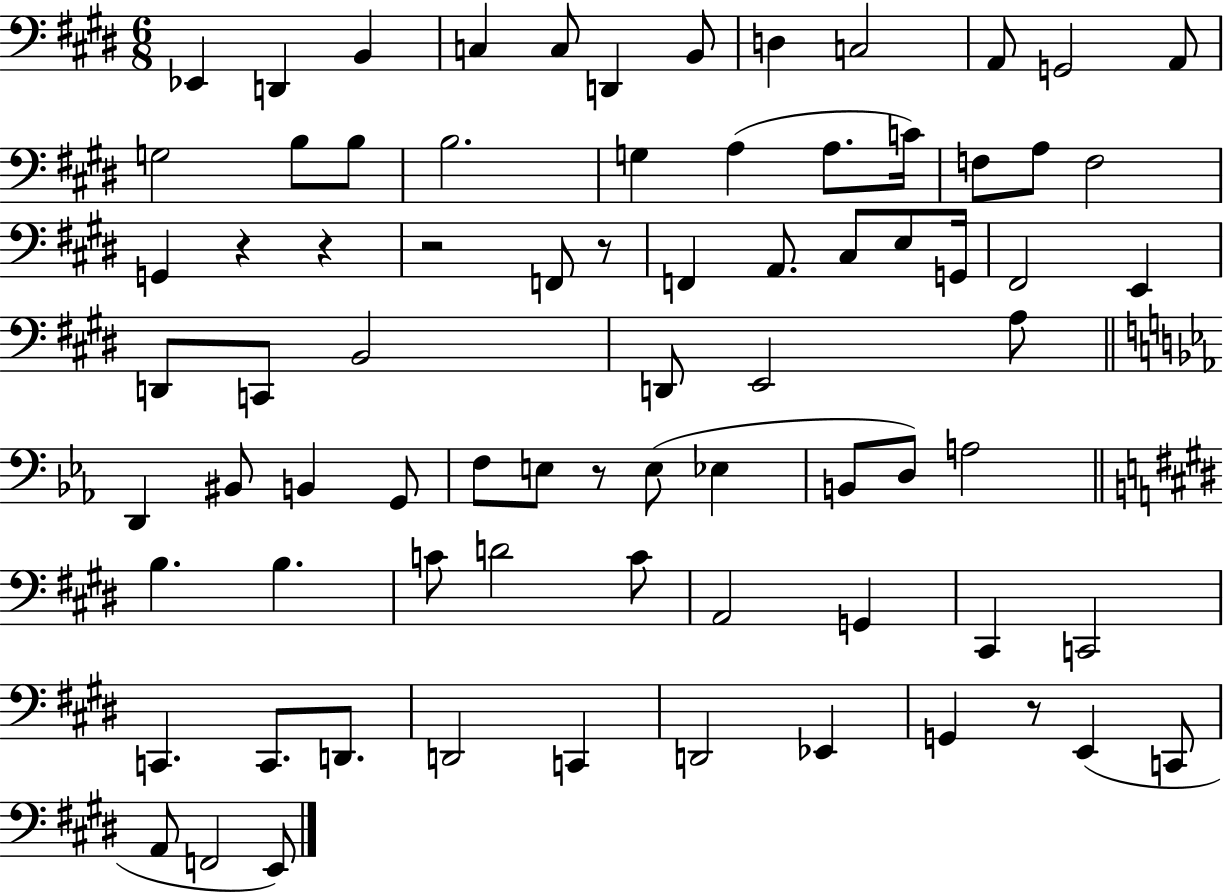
{
  \clef bass
  \numericTimeSignature
  \time 6/8
  \key e \major
  ees,4 d,4 b,4 | c4 c8 d,4 b,8 | d4 c2 | a,8 g,2 a,8 | \break g2 b8 b8 | b2. | g4 a4( a8. c'16) | f8 a8 f2 | \break g,4 r4 r4 | r2 f,8 r8 | f,4 a,8. cis8 e8 g,16 | fis,2 e,4 | \break d,8 c,8 b,2 | d,8 e,2 a8 | \bar "||" \break \key ees \major d,4 bis,8 b,4 g,8 | f8 e8 r8 e8( ees4 | b,8 d8) a2 | \bar "||" \break \key e \major b4. b4. | c'8 d'2 c'8 | a,2 g,4 | cis,4 c,2 | \break c,4. c,8. d,8. | d,2 c,4 | d,2 ees,4 | g,4 r8 e,4( c,8 | \break a,8 f,2 e,8) | \bar "|."
}